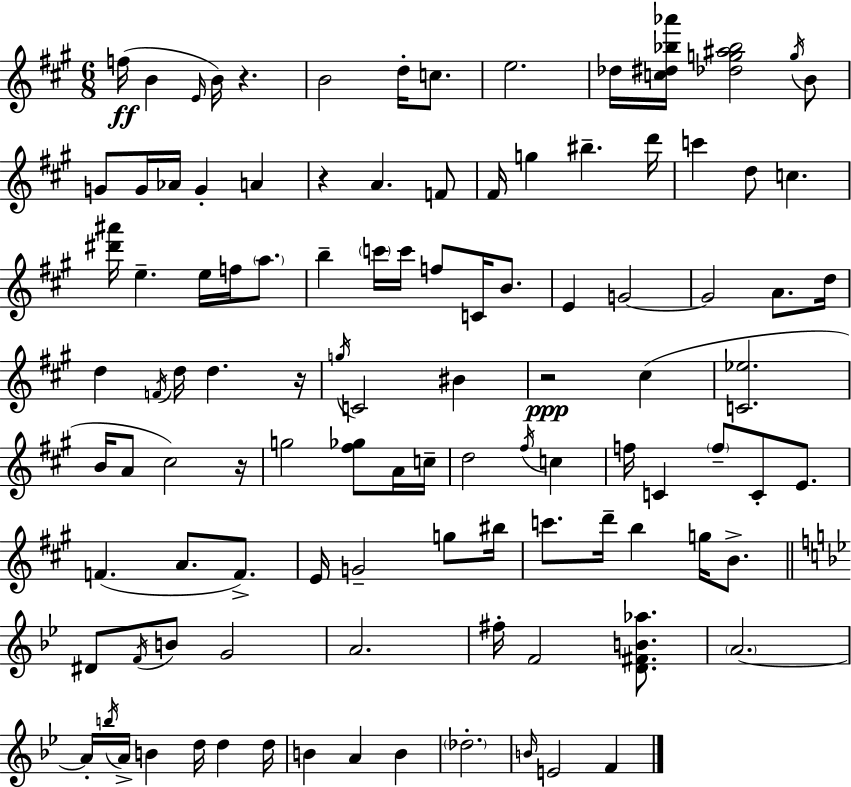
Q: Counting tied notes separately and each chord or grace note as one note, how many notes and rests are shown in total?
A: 107